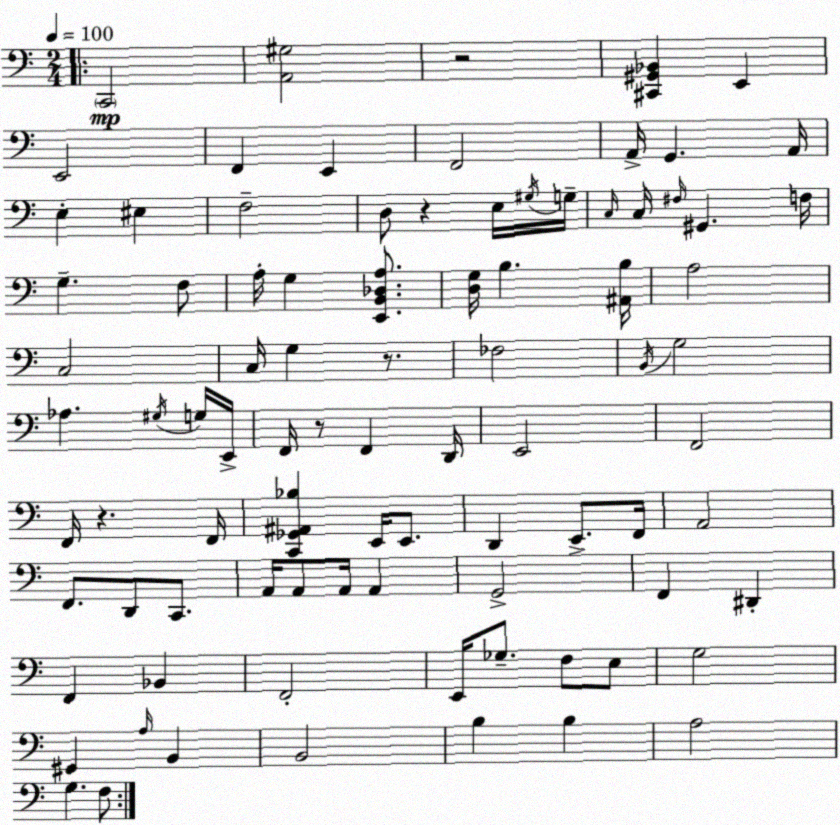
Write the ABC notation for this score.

X:1
T:
M:2/4
L:1/8
Q:1/4=100
K:C clef=bass
|: !mp!C,,4 | [A,,^G,]4 | z4 | [^C,,^G,,_B,,]2 E,,2 |
E,,4 | F,,2 E,,2 | F,,4 | !accent!A,,/2 G,,3 A,,/2 |
.E,2 ^E,2 | !tenuto!F,4 | D, z2 E,/2 {/^G,/2} !tenuto!=G,/2 | {C,/2} C,/2 {^F,/2} ^G,,3 =F,/2 |
!tenuto!G,3 F, | .A,/2 G,2 [E,,B,,_D,A,]3/2 | [D,G,]/2 B,3 [^A,,B,]/2 | A,4 |
C,4 | C,/2 G,2 z3/2 | _F,4 | {/B,,/2} G,4 |
_A,3 {/^G,/2} =G,/2 !accent!E,,/2 | F,,/2 z F,,2 D,,/2 | E,,4 | F,,4 |
F,,/2 z3 F,,/2 | [C,,_G,,^A,,_B,]2 E,,/2 E,,3/2 | D,,2 !accent!E,,3/2 F,,/2 | A,,4 |
F,,3/2 D,, C,,3/2 | A,,/2 A,, A,,/2 A,,2 | !accent!G,,4 | F,,2 .^D,,2 |
F,,2 _B,,2 | .F,,4 | E,,/2 !tenuto!_G,3/2 F, E, | G,4 |
^G,,2 {A,/2} B,,2 | B,,4 | B,2 B,2 | A,4 |
G,3 F, :|